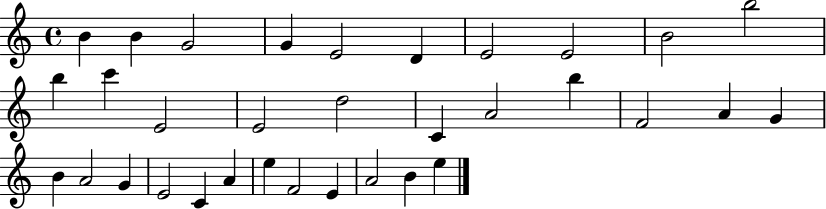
X:1
T:
M:C
L:1/8
K:C
B2 B2 G4 | G2 E4 D2 | E4 E4 | B4 b4 |
b2 c'2 E4 | E4 d4 | C2 A4 b2 | F4 A2 G2 |
B2 A4 G2 | E4 C2 A2 | e2 F4 E2 | A4 B2 e2 |]